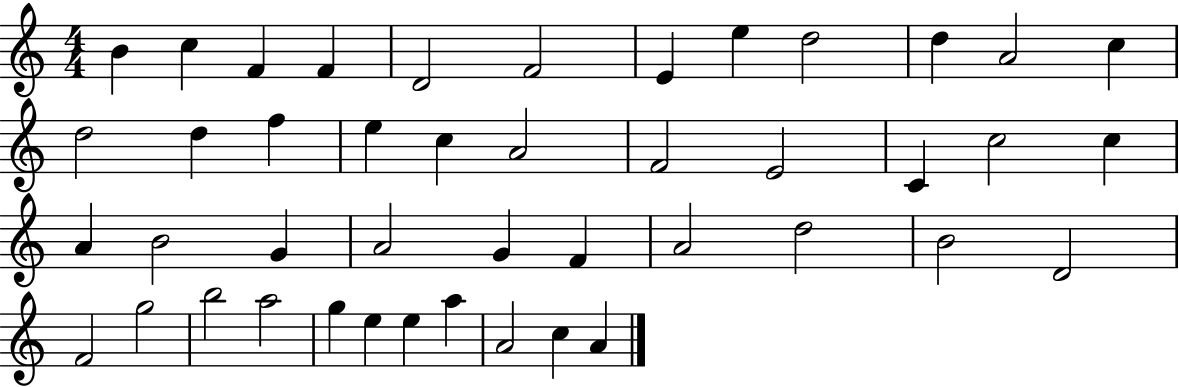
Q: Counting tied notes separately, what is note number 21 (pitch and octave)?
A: C4